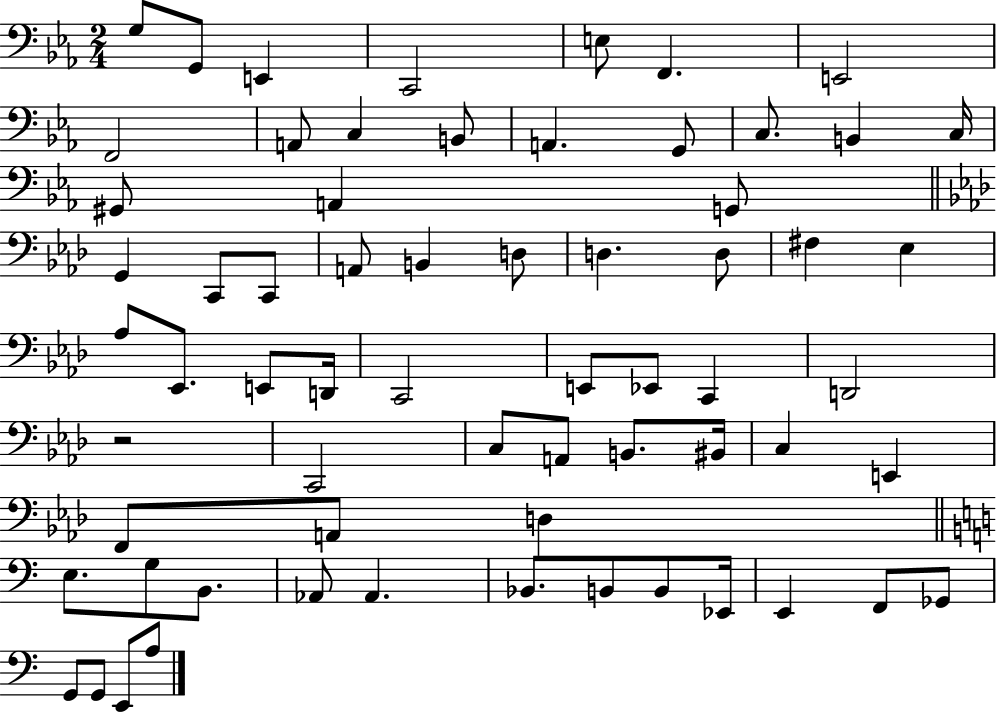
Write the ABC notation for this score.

X:1
T:
M:2/4
L:1/8
K:Eb clef=bass
G, G,, =E,,2 | C,,4 | =E, F,,3 | =E,,4 |
F,,4 | =A,, C,2 =B,, | =A,,3 G,, | C,3/2 =B,,2 C,/2 |
^G,, =A,,2 =G,, ||
K:Ab clef=bass
G,,2 C,, C,, | =A,, =B,,2 =D, | =D,3 =D, | ^F,2 E,2 |
A, E,,3/2 =E,, =D,,/2 | C,,4 | =E,, _E,, C,,2 | =D,,4 |
z4 | C,,4 | C, =A,, =B,,3/2 ^B,,/2 | C,2 =E,,2 |
F,, =A,, =D,2 ||
K:Am clef=bass
E,3/2 G, B,,3/2 | _A,, _A,,3 | _B,,3/2 =B,, =B,, _E,,/2 | E,,2 F,, _G,, |
G,, G,, E,, A, |]